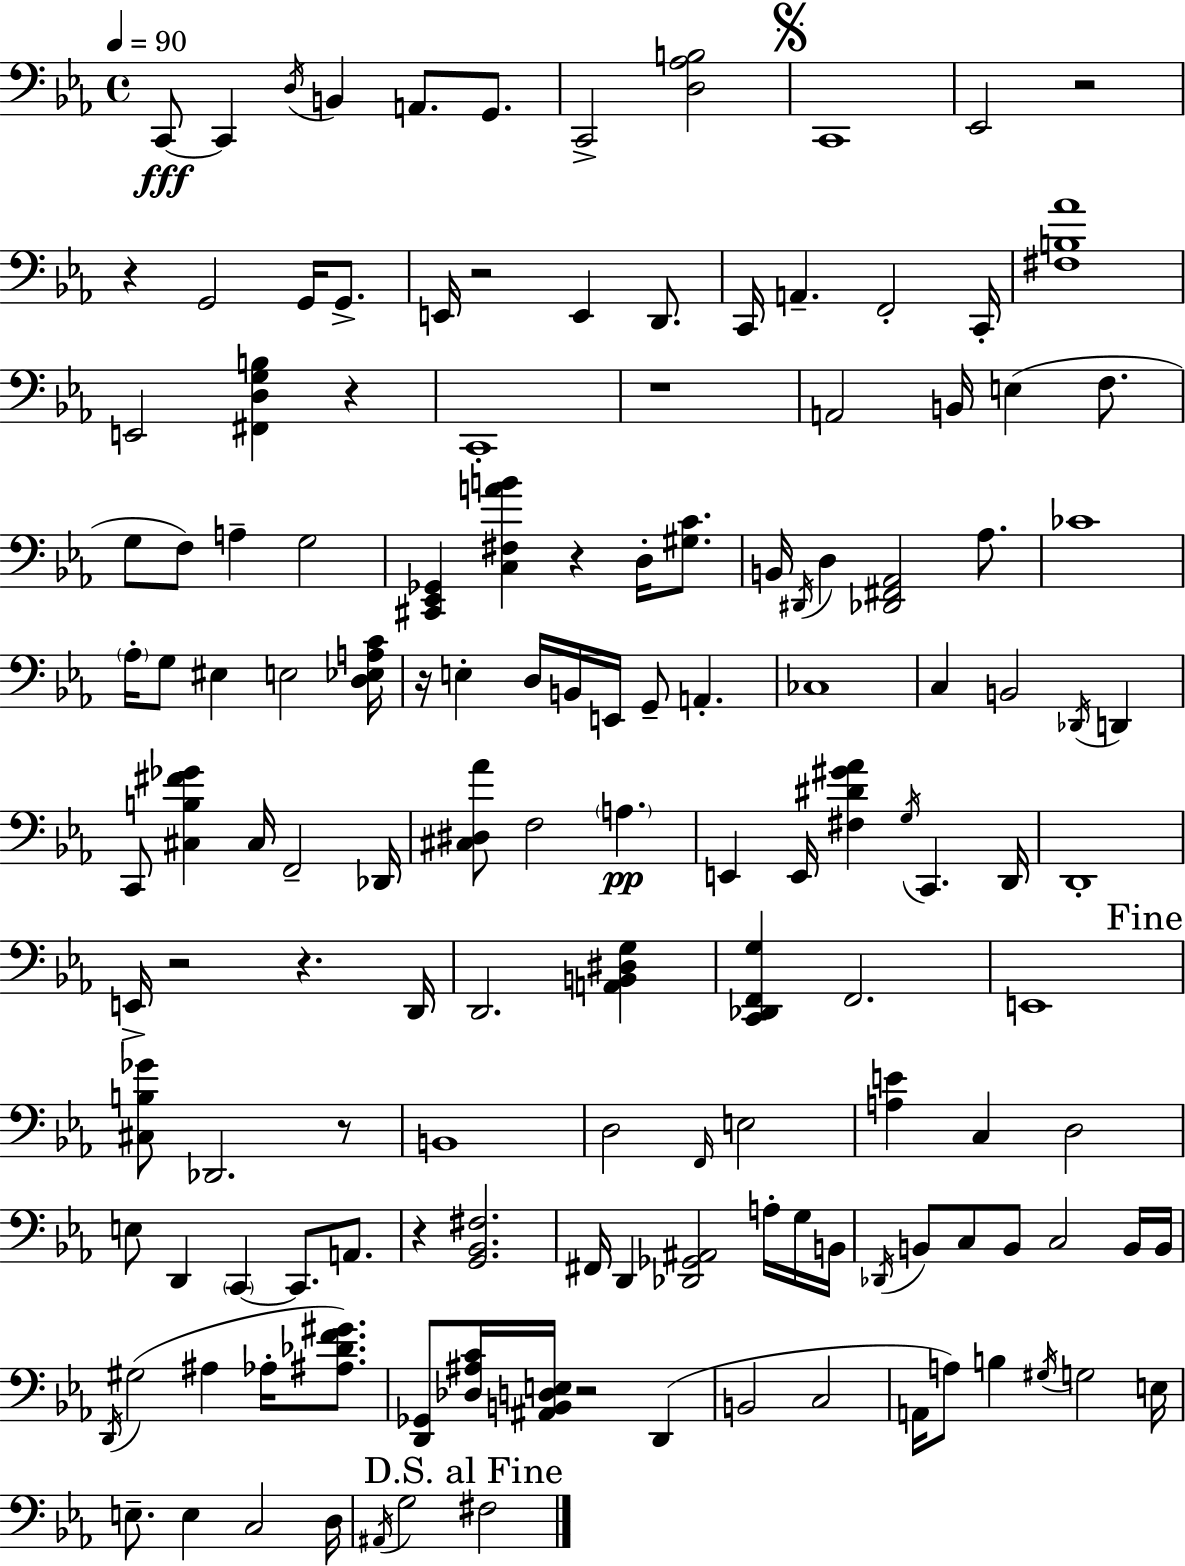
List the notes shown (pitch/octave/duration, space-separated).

C2/e C2/q {D3/s} B2/q A2/e. G2/e. C2/h [D3,Ab3,B3]/h C2/w Eb2/h R/h R/q G2/h G2/s G2/e. E2/s R/h E2/q D2/e. C2/s A2/q. F2/h C2/s [F#3,B3,Ab4]/w E2/h [F#2,D3,G3,B3]/q R/q C2/w R/w A2/h B2/s E3/q F3/e. G3/e F3/e A3/q G3/h [C#2,Eb2,Gb2]/q [C3,F#3,A4,B4]/q R/q D3/s [G#3,C4]/e. B2/s {D#2/s} D3/q [Db2,F#2,Ab2]/h Ab3/e. Cb4/w Ab3/s G3/e E#3/q E3/h [D3,Eb3,A3,C4]/s R/s E3/q D3/s B2/s E2/s G2/e A2/q. Cb3/w C3/q B2/h {Db2/s} D2/q C2/e [C#3,B3,F#4,Gb4]/q C#3/s F2/h Db2/s [C#3,D#3,Ab4]/e F3/h A3/q. E2/q E2/s [F#3,D#4,G#4,Ab4]/q {G3/s} C2/q. D2/s D2/w E2/s R/h R/q. D2/s D2/h. [A2,B2,D#3,G3]/q [C2,Db2,F2,G3]/q F2/h. E2/w [C#3,B3,Gb4]/e Db2/h. R/e B2/w D3/h {F2/s} E3/h [A3,E4]/q C3/q D3/h E3/e D2/q C2/q C2/e. A2/e. R/q [G2,Bb2,F#3]/h. F#2/s D2/q [Db2,Gb2,A#2]/h A3/s G3/s B2/s {Db2/s} B2/e C3/e B2/e C3/h B2/s B2/s {D2/s} G#3/h A#3/q Ab3/s [A#3,Db4,F4,G#4]/e. [D2,Gb2]/e [Db3,A#3,C4]/s [A#2,B2,D3,E3]/s R/h D2/q B2/h C3/h A2/s A3/e B3/q {G#3/s} G3/h E3/s E3/e. E3/q C3/h D3/s {A#2/s} G3/h F#3/h